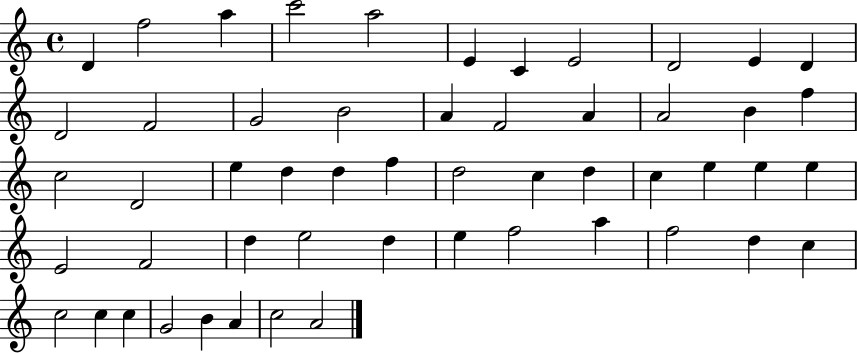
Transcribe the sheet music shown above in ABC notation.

X:1
T:
M:C
L:1/8
K:C
D2 f4 a2 | c'4 a4 | E2 C2 E4 | D4 E2 D2 |
D4 F4 | G4 B4 | A2 F4 A2 | A4 B2 f2 |
c4 D4 | e2 d2 d2 f2 | d4 c2 d2 | c2 e2 e2 e2 |
E4 F4 | d2 e4 d2 | e2 f4 a2 | f4 d2 c2 |
c4 c2 c2 | G4 B2 A2 | c4 A4 |]